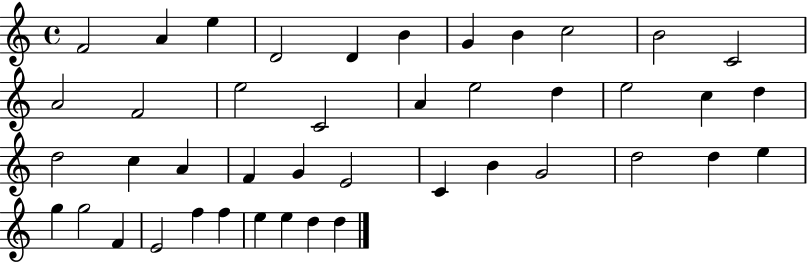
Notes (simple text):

F4/h A4/q E5/q D4/h D4/q B4/q G4/q B4/q C5/h B4/h C4/h A4/h F4/h E5/h C4/h A4/q E5/h D5/q E5/h C5/q D5/q D5/h C5/q A4/q F4/q G4/q E4/h C4/q B4/q G4/h D5/h D5/q E5/q G5/q G5/h F4/q E4/h F5/q F5/q E5/q E5/q D5/q D5/q